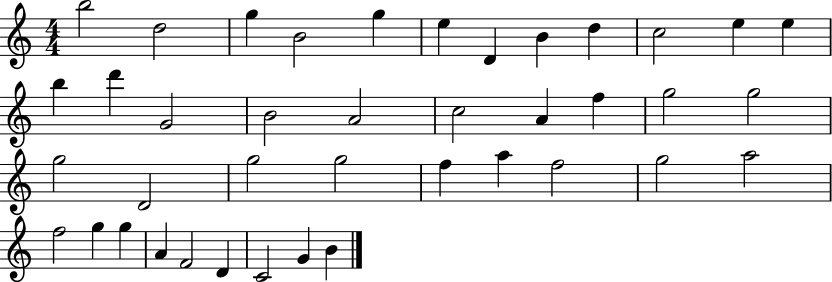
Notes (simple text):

B5/h D5/h G5/q B4/h G5/q E5/q D4/q B4/q D5/q C5/h E5/q E5/q B5/q D6/q G4/h B4/h A4/h C5/h A4/q F5/q G5/h G5/h G5/h D4/h G5/h G5/h F5/q A5/q F5/h G5/h A5/h F5/h G5/q G5/q A4/q F4/h D4/q C4/h G4/q B4/q